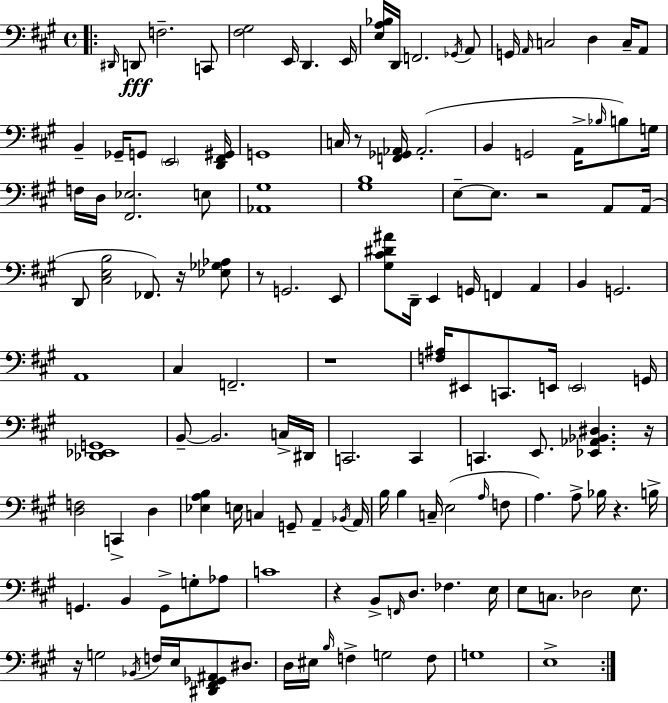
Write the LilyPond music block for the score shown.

{
  \clef bass
  \time 4/4
  \defaultTimeSignature
  \key a \major
  \repeat volta 2 { \bar ".|:" \grace { dis,16 }\fff d,8 f2.-- c,8 | <fis gis>2 e,16 d,4. e,16 | <e a bes>16 d,16 f,2. \acciaccatura { ges,16 } a,8 | g,16 \grace { a,16 } c2 d4 c16-- a,8 | \break b,4-- ges,16-- g,8 \parenthesize e,2 <d, fis, gis,>16 | g,1 | c16 r8 <f, ges, aes,>16 aes,2.-.( | b,4 g,2 a,16-> \grace { bes16 }) b8 g16 | \break f16 d16 <fis, ees>2. e8 | <aes, gis>1 | <gis b>1 | e8--~ e8. r2 a,8 a,16( | \break d,8 <cis e b>2 fes,8.) r16 <ees ges aes>8 | r8 g,2. e,8 | <gis cis' dis' ais'>8 d,16-- e,4 g,16 f,4 a,4 | b,4 g,2. | \break a,1 | cis4 f,2.-- | r1 | <f ais>16 eis,8 c,8. e,16 \parenthesize e,2 g,16 | \break <des, ees, g,>1 | b,8--~ b,2. c16-> dis,16 | c,2. c,4 | c,4. e,8. <ees, aes, bes, dis>4. r16 | \break <d f>2 c,4-> d4 | <ees a b>4 e16 c4 g,8-- a,4-- \acciaccatura { bes,16 } a,16 | b16 b4 c16-- e2( \grace { a16 } f8 | a4.) a8-> bes16 r4. b16-> | \break g,4. b,4 g,8-> g8-. aes8 | c'1 | r4 b,8-> \grace { f,16 } d8. fes4. e16 | e8 c8. des2 e8. | \break r16 g2 \acciaccatura { bes,16 } f16 e16 <dis, fis, ges, ais,>8 dis8. | d16 eis16 \grace { b16 } f4-> g2 f8 | g1 | e1-> | \break }
}